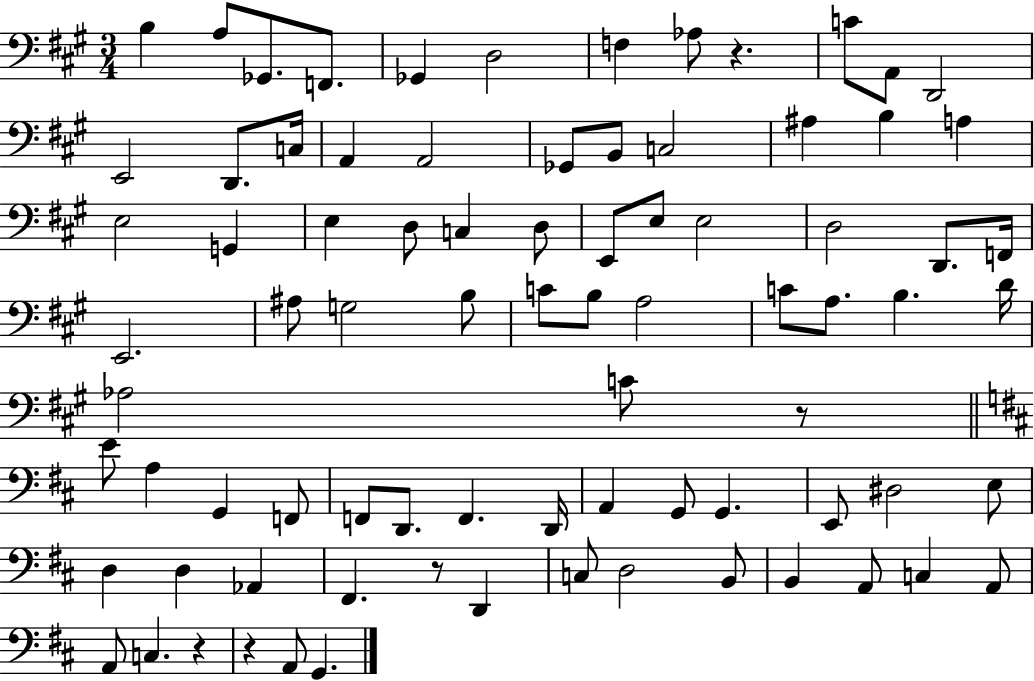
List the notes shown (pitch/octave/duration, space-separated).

B3/q A3/e Gb2/e. F2/e. Gb2/q D3/h F3/q Ab3/e R/q. C4/e A2/e D2/h E2/h D2/e. C3/s A2/q A2/h Gb2/e B2/e C3/h A#3/q B3/q A3/q E3/h G2/q E3/q D3/e C3/q D3/e E2/e E3/e E3/h D3/h D2/e. F2/s E2/h. A#3/e G3/h B3/e C4/e B3/e A3/h C4/e A3/e. B3/q. D4/s Ab3/h C4/e R/e E4/e A3/q G2/q F2/e F2/e D2/e. F2/q. D2/s A2/q G2/e G2/q. E2/e D#3/h E3/e D3/q D3/q Ab2/q F#2/q. R/e D2/q C3/e D3/h B2/e B2/q A2/e C3/q A2/e A2/e C3/q. R/q R/q A2/e G2/q.